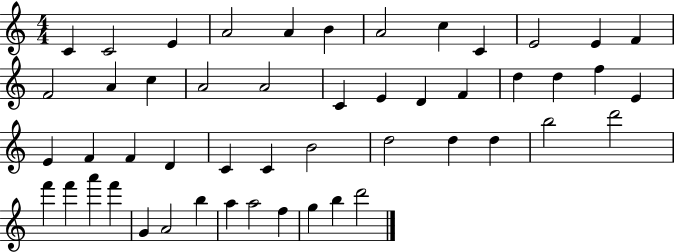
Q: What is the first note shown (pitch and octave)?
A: C4